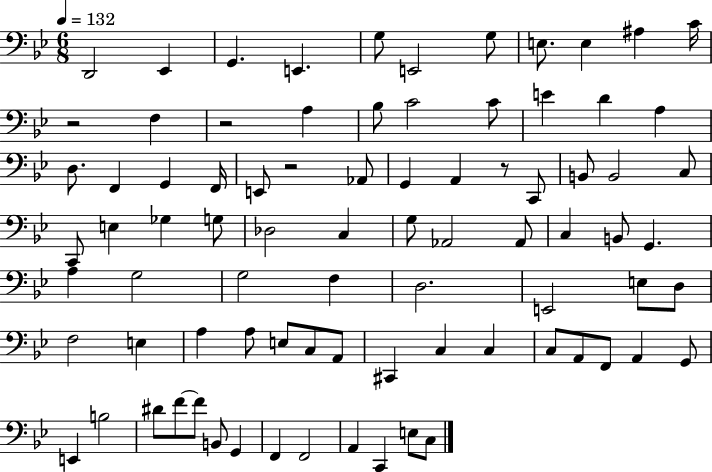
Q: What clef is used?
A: bass